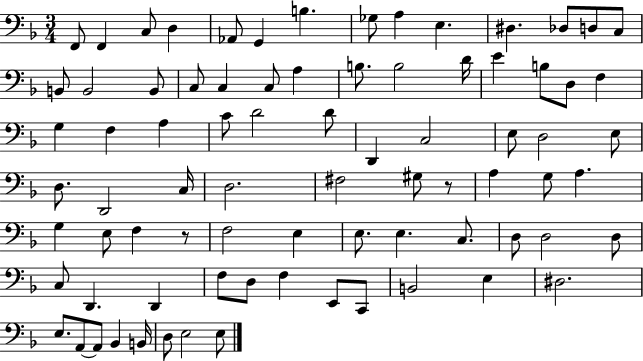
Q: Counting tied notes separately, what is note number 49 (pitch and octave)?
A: G3